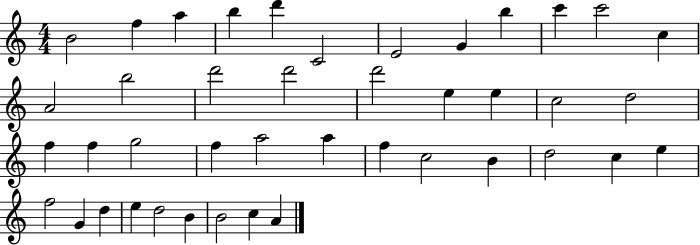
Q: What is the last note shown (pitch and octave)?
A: A4